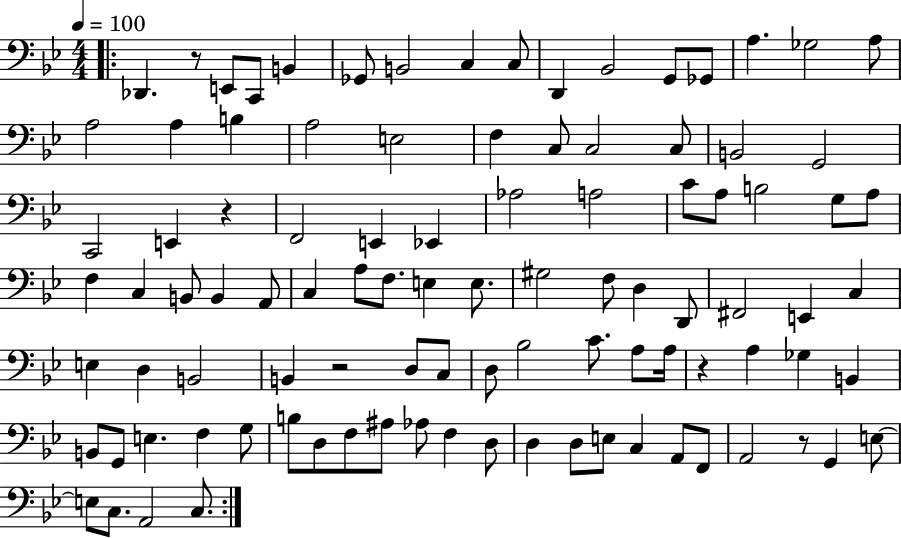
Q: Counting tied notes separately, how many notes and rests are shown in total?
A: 99